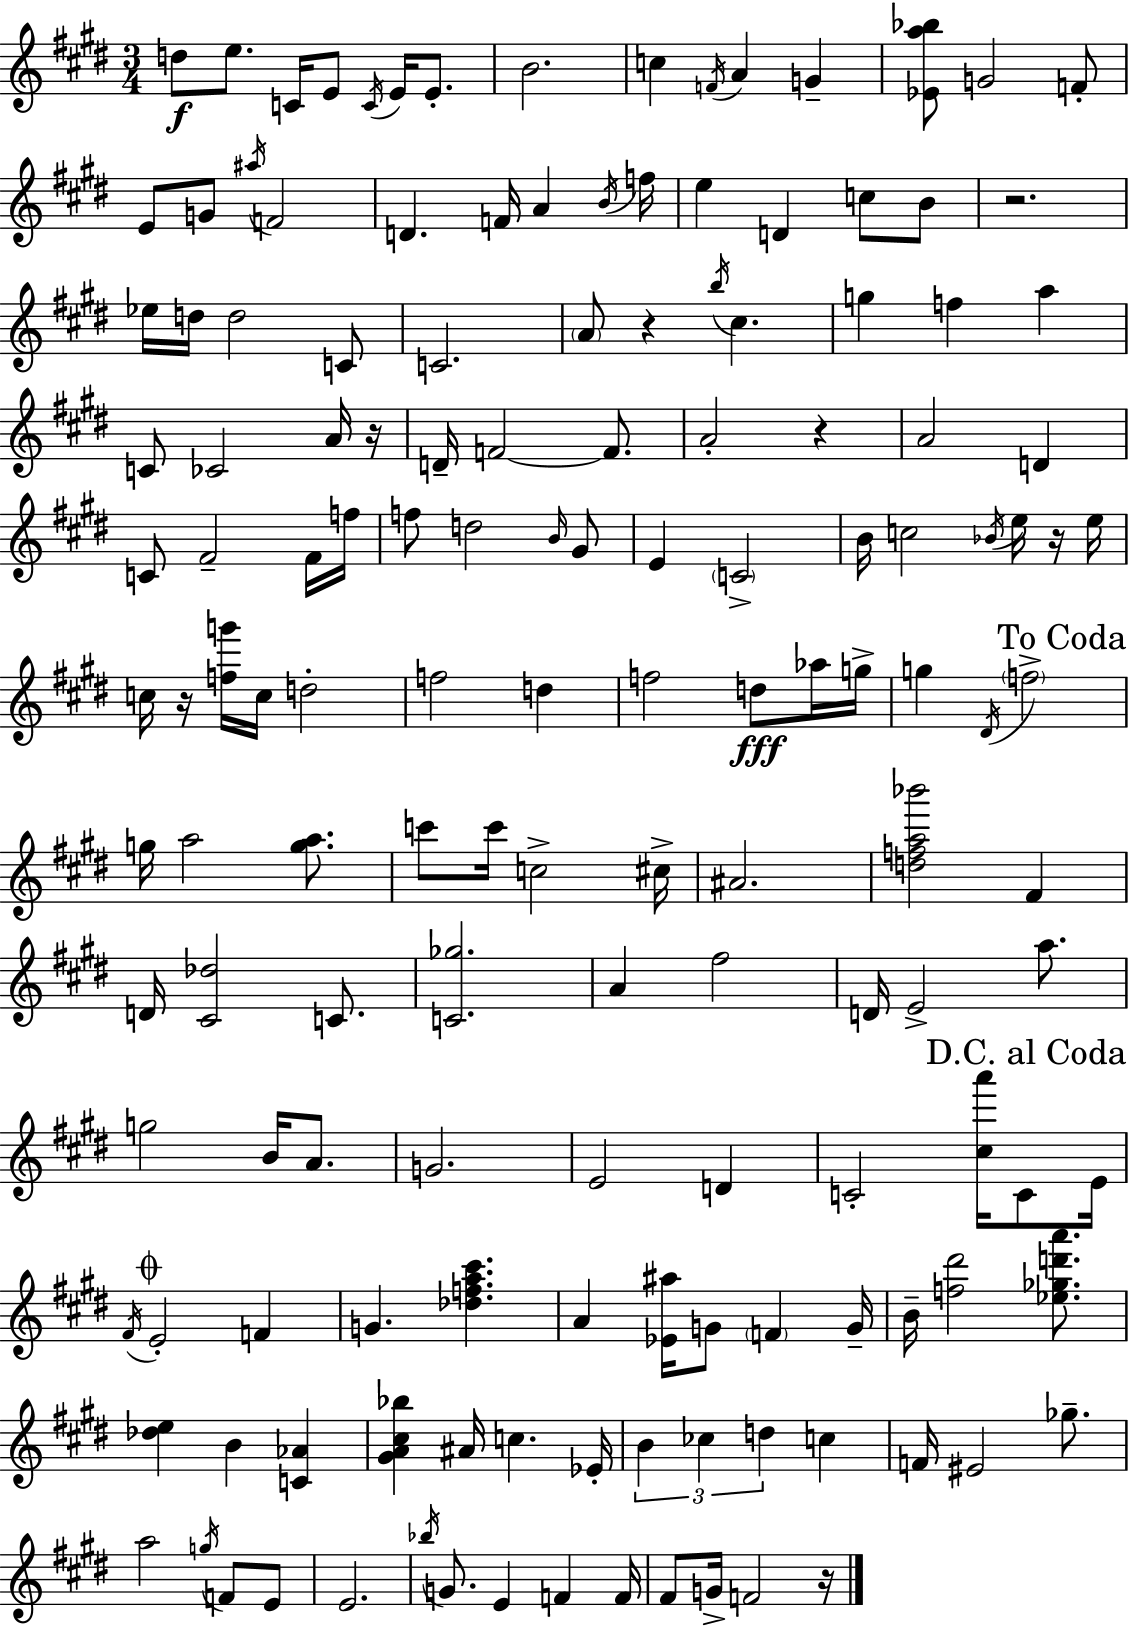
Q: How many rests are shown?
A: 7